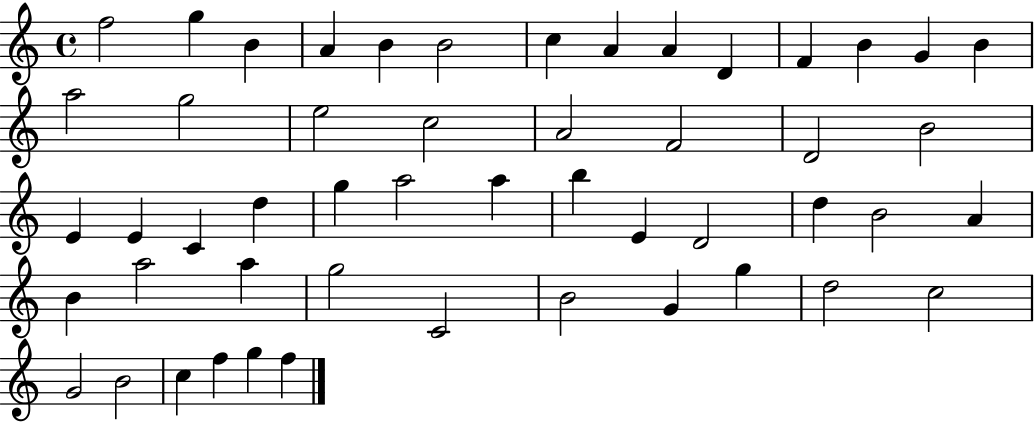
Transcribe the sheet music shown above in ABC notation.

X:1
T:
M:C
L:1/8
K:C
f4 g2 B2 | A2 B2 B4 | c2 A2 A2 D2 | F2 B2 G2 B2 |
a4 g4 | e4 c4 | A4 F4 | D4 B4 |
E2 E2 C2 d2 | g2 a4 a2 | b2 E2 D4 | d2 B4 A2 |
B2 a4 a2 | g4 C4 | B4 G2 g2 | d4 c4 |
G4 B4 | c2 f2 g2 f2 |]